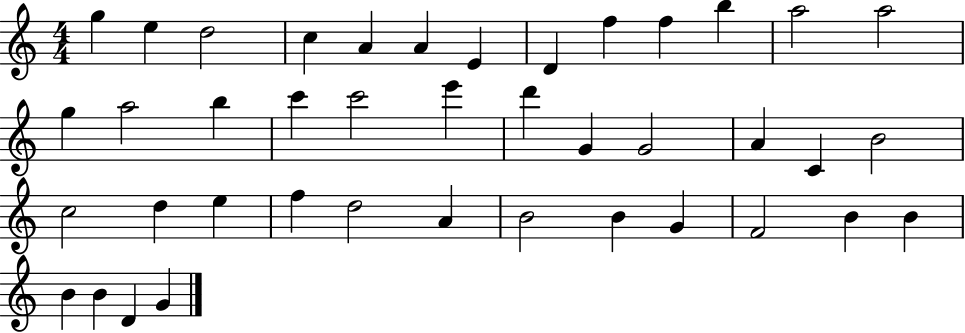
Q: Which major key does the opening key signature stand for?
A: C major